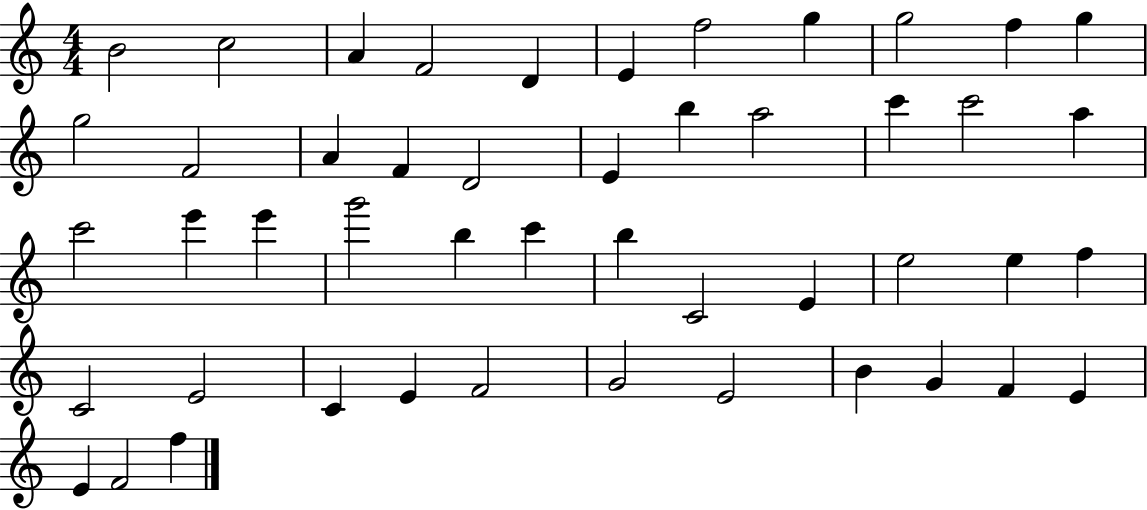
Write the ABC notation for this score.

X:1
T:
M:4/4
L:1/8
K:C
B4 c4 | A2 F4 D2 | E2 f4 g2 | g4 f2 g2 |
g4 F4 | A2 F2 D4 | E2 b2 a4 | c'2 c'4 a2 |
c'4 e'2 e'2 | g'4 b2 c'2 | b2 C4 E2 | e4 e2 f2 |
C4 E4 | C2 E2 F4 | G4 E4 | B2 G2 F2 E2 |
E2 F4 f2 |]